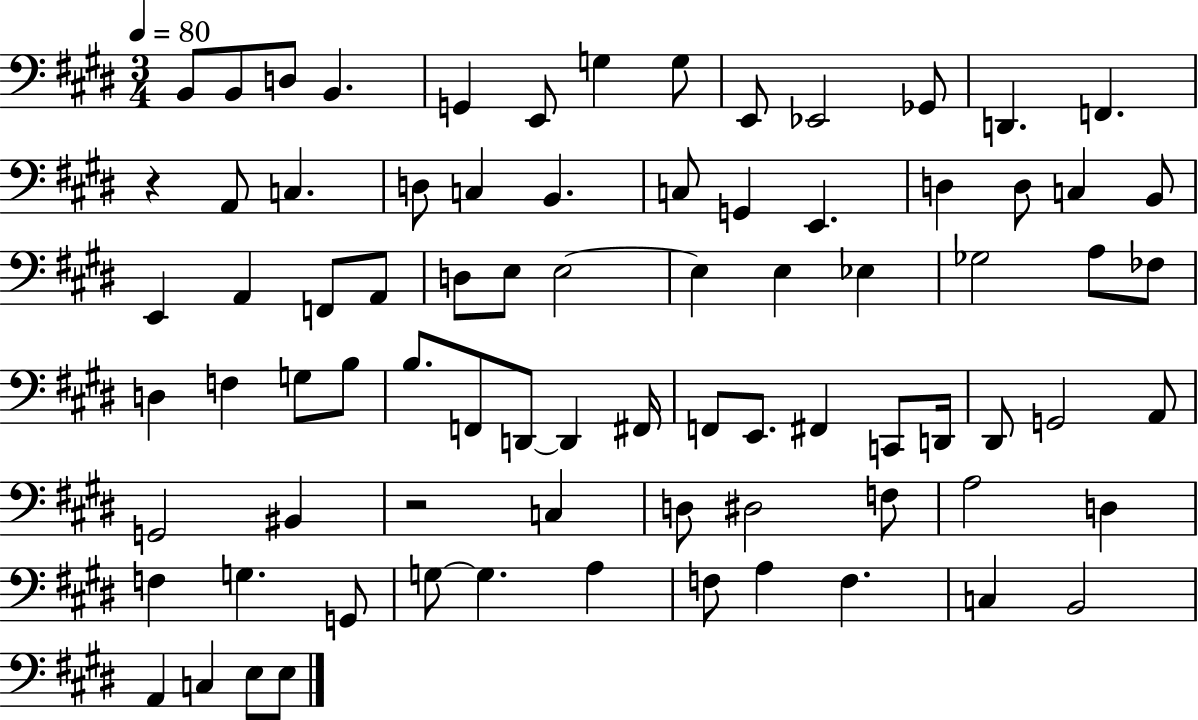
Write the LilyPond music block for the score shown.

{
  \clef bass
  \numericTimeSignature
  \time 3/4
  \key e \major
  \tempo 4 = 80
  b,8 b,8 d8 b,4. | g,4 e,8 g4 g8 | e,8 ees,2 ges,8 | d,4. f,4. | \break r4 a,8 c4. | d8 c4 b,4. | c8 g,4 e,4. | d4 d8 c4 b,8 | \break e,4 a,4 f,8 a,8 | d8 e8 e2~ | e4 e4 ees4 | ges2 a8 fes8 | \break d4 f4 g8 b8 | b8. f,8 d,8~ d,4 fis,16 | f,8 e,8. fis,4 c,8 d,16 | dis,8 g,2 a,8 | \break g,2 bis,4 | r2 c4 | d8 dis2 f8 | a2 d4 | \break f4 g4. g,8 | g8~ g4. a4 | f8 a4 f4. | c4 b,2 | \break a,4 c4 e8 e8 | \bar "|."
}